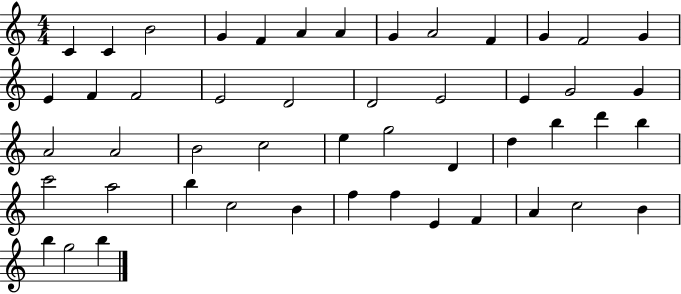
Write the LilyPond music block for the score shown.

{
  \clef treble
  \numericTimeSignature
  \time 4/4
  \key c \major
  c'4 c'4 b'2 | g'4 f'4 a'4 a'4 | g'4 a'2 f'4 | g'4 f'2 g'4 | \break e'4 f'4 f'2 | e'2 d'2 | d'2 e'2 | e'4 g'2 g'4 | \break a'2 a'2 | b'2 c''2 | e''4 g''2 d'4 | d''4 b''4 d'''4 b''4 | \break c'''2 a''2 | b''4 c''2 b'4 | f''4 f''4 e'4 f'4 | a'4 c''2 b'4 | \break b''4 g''2 b''4 | \bar "|."
}